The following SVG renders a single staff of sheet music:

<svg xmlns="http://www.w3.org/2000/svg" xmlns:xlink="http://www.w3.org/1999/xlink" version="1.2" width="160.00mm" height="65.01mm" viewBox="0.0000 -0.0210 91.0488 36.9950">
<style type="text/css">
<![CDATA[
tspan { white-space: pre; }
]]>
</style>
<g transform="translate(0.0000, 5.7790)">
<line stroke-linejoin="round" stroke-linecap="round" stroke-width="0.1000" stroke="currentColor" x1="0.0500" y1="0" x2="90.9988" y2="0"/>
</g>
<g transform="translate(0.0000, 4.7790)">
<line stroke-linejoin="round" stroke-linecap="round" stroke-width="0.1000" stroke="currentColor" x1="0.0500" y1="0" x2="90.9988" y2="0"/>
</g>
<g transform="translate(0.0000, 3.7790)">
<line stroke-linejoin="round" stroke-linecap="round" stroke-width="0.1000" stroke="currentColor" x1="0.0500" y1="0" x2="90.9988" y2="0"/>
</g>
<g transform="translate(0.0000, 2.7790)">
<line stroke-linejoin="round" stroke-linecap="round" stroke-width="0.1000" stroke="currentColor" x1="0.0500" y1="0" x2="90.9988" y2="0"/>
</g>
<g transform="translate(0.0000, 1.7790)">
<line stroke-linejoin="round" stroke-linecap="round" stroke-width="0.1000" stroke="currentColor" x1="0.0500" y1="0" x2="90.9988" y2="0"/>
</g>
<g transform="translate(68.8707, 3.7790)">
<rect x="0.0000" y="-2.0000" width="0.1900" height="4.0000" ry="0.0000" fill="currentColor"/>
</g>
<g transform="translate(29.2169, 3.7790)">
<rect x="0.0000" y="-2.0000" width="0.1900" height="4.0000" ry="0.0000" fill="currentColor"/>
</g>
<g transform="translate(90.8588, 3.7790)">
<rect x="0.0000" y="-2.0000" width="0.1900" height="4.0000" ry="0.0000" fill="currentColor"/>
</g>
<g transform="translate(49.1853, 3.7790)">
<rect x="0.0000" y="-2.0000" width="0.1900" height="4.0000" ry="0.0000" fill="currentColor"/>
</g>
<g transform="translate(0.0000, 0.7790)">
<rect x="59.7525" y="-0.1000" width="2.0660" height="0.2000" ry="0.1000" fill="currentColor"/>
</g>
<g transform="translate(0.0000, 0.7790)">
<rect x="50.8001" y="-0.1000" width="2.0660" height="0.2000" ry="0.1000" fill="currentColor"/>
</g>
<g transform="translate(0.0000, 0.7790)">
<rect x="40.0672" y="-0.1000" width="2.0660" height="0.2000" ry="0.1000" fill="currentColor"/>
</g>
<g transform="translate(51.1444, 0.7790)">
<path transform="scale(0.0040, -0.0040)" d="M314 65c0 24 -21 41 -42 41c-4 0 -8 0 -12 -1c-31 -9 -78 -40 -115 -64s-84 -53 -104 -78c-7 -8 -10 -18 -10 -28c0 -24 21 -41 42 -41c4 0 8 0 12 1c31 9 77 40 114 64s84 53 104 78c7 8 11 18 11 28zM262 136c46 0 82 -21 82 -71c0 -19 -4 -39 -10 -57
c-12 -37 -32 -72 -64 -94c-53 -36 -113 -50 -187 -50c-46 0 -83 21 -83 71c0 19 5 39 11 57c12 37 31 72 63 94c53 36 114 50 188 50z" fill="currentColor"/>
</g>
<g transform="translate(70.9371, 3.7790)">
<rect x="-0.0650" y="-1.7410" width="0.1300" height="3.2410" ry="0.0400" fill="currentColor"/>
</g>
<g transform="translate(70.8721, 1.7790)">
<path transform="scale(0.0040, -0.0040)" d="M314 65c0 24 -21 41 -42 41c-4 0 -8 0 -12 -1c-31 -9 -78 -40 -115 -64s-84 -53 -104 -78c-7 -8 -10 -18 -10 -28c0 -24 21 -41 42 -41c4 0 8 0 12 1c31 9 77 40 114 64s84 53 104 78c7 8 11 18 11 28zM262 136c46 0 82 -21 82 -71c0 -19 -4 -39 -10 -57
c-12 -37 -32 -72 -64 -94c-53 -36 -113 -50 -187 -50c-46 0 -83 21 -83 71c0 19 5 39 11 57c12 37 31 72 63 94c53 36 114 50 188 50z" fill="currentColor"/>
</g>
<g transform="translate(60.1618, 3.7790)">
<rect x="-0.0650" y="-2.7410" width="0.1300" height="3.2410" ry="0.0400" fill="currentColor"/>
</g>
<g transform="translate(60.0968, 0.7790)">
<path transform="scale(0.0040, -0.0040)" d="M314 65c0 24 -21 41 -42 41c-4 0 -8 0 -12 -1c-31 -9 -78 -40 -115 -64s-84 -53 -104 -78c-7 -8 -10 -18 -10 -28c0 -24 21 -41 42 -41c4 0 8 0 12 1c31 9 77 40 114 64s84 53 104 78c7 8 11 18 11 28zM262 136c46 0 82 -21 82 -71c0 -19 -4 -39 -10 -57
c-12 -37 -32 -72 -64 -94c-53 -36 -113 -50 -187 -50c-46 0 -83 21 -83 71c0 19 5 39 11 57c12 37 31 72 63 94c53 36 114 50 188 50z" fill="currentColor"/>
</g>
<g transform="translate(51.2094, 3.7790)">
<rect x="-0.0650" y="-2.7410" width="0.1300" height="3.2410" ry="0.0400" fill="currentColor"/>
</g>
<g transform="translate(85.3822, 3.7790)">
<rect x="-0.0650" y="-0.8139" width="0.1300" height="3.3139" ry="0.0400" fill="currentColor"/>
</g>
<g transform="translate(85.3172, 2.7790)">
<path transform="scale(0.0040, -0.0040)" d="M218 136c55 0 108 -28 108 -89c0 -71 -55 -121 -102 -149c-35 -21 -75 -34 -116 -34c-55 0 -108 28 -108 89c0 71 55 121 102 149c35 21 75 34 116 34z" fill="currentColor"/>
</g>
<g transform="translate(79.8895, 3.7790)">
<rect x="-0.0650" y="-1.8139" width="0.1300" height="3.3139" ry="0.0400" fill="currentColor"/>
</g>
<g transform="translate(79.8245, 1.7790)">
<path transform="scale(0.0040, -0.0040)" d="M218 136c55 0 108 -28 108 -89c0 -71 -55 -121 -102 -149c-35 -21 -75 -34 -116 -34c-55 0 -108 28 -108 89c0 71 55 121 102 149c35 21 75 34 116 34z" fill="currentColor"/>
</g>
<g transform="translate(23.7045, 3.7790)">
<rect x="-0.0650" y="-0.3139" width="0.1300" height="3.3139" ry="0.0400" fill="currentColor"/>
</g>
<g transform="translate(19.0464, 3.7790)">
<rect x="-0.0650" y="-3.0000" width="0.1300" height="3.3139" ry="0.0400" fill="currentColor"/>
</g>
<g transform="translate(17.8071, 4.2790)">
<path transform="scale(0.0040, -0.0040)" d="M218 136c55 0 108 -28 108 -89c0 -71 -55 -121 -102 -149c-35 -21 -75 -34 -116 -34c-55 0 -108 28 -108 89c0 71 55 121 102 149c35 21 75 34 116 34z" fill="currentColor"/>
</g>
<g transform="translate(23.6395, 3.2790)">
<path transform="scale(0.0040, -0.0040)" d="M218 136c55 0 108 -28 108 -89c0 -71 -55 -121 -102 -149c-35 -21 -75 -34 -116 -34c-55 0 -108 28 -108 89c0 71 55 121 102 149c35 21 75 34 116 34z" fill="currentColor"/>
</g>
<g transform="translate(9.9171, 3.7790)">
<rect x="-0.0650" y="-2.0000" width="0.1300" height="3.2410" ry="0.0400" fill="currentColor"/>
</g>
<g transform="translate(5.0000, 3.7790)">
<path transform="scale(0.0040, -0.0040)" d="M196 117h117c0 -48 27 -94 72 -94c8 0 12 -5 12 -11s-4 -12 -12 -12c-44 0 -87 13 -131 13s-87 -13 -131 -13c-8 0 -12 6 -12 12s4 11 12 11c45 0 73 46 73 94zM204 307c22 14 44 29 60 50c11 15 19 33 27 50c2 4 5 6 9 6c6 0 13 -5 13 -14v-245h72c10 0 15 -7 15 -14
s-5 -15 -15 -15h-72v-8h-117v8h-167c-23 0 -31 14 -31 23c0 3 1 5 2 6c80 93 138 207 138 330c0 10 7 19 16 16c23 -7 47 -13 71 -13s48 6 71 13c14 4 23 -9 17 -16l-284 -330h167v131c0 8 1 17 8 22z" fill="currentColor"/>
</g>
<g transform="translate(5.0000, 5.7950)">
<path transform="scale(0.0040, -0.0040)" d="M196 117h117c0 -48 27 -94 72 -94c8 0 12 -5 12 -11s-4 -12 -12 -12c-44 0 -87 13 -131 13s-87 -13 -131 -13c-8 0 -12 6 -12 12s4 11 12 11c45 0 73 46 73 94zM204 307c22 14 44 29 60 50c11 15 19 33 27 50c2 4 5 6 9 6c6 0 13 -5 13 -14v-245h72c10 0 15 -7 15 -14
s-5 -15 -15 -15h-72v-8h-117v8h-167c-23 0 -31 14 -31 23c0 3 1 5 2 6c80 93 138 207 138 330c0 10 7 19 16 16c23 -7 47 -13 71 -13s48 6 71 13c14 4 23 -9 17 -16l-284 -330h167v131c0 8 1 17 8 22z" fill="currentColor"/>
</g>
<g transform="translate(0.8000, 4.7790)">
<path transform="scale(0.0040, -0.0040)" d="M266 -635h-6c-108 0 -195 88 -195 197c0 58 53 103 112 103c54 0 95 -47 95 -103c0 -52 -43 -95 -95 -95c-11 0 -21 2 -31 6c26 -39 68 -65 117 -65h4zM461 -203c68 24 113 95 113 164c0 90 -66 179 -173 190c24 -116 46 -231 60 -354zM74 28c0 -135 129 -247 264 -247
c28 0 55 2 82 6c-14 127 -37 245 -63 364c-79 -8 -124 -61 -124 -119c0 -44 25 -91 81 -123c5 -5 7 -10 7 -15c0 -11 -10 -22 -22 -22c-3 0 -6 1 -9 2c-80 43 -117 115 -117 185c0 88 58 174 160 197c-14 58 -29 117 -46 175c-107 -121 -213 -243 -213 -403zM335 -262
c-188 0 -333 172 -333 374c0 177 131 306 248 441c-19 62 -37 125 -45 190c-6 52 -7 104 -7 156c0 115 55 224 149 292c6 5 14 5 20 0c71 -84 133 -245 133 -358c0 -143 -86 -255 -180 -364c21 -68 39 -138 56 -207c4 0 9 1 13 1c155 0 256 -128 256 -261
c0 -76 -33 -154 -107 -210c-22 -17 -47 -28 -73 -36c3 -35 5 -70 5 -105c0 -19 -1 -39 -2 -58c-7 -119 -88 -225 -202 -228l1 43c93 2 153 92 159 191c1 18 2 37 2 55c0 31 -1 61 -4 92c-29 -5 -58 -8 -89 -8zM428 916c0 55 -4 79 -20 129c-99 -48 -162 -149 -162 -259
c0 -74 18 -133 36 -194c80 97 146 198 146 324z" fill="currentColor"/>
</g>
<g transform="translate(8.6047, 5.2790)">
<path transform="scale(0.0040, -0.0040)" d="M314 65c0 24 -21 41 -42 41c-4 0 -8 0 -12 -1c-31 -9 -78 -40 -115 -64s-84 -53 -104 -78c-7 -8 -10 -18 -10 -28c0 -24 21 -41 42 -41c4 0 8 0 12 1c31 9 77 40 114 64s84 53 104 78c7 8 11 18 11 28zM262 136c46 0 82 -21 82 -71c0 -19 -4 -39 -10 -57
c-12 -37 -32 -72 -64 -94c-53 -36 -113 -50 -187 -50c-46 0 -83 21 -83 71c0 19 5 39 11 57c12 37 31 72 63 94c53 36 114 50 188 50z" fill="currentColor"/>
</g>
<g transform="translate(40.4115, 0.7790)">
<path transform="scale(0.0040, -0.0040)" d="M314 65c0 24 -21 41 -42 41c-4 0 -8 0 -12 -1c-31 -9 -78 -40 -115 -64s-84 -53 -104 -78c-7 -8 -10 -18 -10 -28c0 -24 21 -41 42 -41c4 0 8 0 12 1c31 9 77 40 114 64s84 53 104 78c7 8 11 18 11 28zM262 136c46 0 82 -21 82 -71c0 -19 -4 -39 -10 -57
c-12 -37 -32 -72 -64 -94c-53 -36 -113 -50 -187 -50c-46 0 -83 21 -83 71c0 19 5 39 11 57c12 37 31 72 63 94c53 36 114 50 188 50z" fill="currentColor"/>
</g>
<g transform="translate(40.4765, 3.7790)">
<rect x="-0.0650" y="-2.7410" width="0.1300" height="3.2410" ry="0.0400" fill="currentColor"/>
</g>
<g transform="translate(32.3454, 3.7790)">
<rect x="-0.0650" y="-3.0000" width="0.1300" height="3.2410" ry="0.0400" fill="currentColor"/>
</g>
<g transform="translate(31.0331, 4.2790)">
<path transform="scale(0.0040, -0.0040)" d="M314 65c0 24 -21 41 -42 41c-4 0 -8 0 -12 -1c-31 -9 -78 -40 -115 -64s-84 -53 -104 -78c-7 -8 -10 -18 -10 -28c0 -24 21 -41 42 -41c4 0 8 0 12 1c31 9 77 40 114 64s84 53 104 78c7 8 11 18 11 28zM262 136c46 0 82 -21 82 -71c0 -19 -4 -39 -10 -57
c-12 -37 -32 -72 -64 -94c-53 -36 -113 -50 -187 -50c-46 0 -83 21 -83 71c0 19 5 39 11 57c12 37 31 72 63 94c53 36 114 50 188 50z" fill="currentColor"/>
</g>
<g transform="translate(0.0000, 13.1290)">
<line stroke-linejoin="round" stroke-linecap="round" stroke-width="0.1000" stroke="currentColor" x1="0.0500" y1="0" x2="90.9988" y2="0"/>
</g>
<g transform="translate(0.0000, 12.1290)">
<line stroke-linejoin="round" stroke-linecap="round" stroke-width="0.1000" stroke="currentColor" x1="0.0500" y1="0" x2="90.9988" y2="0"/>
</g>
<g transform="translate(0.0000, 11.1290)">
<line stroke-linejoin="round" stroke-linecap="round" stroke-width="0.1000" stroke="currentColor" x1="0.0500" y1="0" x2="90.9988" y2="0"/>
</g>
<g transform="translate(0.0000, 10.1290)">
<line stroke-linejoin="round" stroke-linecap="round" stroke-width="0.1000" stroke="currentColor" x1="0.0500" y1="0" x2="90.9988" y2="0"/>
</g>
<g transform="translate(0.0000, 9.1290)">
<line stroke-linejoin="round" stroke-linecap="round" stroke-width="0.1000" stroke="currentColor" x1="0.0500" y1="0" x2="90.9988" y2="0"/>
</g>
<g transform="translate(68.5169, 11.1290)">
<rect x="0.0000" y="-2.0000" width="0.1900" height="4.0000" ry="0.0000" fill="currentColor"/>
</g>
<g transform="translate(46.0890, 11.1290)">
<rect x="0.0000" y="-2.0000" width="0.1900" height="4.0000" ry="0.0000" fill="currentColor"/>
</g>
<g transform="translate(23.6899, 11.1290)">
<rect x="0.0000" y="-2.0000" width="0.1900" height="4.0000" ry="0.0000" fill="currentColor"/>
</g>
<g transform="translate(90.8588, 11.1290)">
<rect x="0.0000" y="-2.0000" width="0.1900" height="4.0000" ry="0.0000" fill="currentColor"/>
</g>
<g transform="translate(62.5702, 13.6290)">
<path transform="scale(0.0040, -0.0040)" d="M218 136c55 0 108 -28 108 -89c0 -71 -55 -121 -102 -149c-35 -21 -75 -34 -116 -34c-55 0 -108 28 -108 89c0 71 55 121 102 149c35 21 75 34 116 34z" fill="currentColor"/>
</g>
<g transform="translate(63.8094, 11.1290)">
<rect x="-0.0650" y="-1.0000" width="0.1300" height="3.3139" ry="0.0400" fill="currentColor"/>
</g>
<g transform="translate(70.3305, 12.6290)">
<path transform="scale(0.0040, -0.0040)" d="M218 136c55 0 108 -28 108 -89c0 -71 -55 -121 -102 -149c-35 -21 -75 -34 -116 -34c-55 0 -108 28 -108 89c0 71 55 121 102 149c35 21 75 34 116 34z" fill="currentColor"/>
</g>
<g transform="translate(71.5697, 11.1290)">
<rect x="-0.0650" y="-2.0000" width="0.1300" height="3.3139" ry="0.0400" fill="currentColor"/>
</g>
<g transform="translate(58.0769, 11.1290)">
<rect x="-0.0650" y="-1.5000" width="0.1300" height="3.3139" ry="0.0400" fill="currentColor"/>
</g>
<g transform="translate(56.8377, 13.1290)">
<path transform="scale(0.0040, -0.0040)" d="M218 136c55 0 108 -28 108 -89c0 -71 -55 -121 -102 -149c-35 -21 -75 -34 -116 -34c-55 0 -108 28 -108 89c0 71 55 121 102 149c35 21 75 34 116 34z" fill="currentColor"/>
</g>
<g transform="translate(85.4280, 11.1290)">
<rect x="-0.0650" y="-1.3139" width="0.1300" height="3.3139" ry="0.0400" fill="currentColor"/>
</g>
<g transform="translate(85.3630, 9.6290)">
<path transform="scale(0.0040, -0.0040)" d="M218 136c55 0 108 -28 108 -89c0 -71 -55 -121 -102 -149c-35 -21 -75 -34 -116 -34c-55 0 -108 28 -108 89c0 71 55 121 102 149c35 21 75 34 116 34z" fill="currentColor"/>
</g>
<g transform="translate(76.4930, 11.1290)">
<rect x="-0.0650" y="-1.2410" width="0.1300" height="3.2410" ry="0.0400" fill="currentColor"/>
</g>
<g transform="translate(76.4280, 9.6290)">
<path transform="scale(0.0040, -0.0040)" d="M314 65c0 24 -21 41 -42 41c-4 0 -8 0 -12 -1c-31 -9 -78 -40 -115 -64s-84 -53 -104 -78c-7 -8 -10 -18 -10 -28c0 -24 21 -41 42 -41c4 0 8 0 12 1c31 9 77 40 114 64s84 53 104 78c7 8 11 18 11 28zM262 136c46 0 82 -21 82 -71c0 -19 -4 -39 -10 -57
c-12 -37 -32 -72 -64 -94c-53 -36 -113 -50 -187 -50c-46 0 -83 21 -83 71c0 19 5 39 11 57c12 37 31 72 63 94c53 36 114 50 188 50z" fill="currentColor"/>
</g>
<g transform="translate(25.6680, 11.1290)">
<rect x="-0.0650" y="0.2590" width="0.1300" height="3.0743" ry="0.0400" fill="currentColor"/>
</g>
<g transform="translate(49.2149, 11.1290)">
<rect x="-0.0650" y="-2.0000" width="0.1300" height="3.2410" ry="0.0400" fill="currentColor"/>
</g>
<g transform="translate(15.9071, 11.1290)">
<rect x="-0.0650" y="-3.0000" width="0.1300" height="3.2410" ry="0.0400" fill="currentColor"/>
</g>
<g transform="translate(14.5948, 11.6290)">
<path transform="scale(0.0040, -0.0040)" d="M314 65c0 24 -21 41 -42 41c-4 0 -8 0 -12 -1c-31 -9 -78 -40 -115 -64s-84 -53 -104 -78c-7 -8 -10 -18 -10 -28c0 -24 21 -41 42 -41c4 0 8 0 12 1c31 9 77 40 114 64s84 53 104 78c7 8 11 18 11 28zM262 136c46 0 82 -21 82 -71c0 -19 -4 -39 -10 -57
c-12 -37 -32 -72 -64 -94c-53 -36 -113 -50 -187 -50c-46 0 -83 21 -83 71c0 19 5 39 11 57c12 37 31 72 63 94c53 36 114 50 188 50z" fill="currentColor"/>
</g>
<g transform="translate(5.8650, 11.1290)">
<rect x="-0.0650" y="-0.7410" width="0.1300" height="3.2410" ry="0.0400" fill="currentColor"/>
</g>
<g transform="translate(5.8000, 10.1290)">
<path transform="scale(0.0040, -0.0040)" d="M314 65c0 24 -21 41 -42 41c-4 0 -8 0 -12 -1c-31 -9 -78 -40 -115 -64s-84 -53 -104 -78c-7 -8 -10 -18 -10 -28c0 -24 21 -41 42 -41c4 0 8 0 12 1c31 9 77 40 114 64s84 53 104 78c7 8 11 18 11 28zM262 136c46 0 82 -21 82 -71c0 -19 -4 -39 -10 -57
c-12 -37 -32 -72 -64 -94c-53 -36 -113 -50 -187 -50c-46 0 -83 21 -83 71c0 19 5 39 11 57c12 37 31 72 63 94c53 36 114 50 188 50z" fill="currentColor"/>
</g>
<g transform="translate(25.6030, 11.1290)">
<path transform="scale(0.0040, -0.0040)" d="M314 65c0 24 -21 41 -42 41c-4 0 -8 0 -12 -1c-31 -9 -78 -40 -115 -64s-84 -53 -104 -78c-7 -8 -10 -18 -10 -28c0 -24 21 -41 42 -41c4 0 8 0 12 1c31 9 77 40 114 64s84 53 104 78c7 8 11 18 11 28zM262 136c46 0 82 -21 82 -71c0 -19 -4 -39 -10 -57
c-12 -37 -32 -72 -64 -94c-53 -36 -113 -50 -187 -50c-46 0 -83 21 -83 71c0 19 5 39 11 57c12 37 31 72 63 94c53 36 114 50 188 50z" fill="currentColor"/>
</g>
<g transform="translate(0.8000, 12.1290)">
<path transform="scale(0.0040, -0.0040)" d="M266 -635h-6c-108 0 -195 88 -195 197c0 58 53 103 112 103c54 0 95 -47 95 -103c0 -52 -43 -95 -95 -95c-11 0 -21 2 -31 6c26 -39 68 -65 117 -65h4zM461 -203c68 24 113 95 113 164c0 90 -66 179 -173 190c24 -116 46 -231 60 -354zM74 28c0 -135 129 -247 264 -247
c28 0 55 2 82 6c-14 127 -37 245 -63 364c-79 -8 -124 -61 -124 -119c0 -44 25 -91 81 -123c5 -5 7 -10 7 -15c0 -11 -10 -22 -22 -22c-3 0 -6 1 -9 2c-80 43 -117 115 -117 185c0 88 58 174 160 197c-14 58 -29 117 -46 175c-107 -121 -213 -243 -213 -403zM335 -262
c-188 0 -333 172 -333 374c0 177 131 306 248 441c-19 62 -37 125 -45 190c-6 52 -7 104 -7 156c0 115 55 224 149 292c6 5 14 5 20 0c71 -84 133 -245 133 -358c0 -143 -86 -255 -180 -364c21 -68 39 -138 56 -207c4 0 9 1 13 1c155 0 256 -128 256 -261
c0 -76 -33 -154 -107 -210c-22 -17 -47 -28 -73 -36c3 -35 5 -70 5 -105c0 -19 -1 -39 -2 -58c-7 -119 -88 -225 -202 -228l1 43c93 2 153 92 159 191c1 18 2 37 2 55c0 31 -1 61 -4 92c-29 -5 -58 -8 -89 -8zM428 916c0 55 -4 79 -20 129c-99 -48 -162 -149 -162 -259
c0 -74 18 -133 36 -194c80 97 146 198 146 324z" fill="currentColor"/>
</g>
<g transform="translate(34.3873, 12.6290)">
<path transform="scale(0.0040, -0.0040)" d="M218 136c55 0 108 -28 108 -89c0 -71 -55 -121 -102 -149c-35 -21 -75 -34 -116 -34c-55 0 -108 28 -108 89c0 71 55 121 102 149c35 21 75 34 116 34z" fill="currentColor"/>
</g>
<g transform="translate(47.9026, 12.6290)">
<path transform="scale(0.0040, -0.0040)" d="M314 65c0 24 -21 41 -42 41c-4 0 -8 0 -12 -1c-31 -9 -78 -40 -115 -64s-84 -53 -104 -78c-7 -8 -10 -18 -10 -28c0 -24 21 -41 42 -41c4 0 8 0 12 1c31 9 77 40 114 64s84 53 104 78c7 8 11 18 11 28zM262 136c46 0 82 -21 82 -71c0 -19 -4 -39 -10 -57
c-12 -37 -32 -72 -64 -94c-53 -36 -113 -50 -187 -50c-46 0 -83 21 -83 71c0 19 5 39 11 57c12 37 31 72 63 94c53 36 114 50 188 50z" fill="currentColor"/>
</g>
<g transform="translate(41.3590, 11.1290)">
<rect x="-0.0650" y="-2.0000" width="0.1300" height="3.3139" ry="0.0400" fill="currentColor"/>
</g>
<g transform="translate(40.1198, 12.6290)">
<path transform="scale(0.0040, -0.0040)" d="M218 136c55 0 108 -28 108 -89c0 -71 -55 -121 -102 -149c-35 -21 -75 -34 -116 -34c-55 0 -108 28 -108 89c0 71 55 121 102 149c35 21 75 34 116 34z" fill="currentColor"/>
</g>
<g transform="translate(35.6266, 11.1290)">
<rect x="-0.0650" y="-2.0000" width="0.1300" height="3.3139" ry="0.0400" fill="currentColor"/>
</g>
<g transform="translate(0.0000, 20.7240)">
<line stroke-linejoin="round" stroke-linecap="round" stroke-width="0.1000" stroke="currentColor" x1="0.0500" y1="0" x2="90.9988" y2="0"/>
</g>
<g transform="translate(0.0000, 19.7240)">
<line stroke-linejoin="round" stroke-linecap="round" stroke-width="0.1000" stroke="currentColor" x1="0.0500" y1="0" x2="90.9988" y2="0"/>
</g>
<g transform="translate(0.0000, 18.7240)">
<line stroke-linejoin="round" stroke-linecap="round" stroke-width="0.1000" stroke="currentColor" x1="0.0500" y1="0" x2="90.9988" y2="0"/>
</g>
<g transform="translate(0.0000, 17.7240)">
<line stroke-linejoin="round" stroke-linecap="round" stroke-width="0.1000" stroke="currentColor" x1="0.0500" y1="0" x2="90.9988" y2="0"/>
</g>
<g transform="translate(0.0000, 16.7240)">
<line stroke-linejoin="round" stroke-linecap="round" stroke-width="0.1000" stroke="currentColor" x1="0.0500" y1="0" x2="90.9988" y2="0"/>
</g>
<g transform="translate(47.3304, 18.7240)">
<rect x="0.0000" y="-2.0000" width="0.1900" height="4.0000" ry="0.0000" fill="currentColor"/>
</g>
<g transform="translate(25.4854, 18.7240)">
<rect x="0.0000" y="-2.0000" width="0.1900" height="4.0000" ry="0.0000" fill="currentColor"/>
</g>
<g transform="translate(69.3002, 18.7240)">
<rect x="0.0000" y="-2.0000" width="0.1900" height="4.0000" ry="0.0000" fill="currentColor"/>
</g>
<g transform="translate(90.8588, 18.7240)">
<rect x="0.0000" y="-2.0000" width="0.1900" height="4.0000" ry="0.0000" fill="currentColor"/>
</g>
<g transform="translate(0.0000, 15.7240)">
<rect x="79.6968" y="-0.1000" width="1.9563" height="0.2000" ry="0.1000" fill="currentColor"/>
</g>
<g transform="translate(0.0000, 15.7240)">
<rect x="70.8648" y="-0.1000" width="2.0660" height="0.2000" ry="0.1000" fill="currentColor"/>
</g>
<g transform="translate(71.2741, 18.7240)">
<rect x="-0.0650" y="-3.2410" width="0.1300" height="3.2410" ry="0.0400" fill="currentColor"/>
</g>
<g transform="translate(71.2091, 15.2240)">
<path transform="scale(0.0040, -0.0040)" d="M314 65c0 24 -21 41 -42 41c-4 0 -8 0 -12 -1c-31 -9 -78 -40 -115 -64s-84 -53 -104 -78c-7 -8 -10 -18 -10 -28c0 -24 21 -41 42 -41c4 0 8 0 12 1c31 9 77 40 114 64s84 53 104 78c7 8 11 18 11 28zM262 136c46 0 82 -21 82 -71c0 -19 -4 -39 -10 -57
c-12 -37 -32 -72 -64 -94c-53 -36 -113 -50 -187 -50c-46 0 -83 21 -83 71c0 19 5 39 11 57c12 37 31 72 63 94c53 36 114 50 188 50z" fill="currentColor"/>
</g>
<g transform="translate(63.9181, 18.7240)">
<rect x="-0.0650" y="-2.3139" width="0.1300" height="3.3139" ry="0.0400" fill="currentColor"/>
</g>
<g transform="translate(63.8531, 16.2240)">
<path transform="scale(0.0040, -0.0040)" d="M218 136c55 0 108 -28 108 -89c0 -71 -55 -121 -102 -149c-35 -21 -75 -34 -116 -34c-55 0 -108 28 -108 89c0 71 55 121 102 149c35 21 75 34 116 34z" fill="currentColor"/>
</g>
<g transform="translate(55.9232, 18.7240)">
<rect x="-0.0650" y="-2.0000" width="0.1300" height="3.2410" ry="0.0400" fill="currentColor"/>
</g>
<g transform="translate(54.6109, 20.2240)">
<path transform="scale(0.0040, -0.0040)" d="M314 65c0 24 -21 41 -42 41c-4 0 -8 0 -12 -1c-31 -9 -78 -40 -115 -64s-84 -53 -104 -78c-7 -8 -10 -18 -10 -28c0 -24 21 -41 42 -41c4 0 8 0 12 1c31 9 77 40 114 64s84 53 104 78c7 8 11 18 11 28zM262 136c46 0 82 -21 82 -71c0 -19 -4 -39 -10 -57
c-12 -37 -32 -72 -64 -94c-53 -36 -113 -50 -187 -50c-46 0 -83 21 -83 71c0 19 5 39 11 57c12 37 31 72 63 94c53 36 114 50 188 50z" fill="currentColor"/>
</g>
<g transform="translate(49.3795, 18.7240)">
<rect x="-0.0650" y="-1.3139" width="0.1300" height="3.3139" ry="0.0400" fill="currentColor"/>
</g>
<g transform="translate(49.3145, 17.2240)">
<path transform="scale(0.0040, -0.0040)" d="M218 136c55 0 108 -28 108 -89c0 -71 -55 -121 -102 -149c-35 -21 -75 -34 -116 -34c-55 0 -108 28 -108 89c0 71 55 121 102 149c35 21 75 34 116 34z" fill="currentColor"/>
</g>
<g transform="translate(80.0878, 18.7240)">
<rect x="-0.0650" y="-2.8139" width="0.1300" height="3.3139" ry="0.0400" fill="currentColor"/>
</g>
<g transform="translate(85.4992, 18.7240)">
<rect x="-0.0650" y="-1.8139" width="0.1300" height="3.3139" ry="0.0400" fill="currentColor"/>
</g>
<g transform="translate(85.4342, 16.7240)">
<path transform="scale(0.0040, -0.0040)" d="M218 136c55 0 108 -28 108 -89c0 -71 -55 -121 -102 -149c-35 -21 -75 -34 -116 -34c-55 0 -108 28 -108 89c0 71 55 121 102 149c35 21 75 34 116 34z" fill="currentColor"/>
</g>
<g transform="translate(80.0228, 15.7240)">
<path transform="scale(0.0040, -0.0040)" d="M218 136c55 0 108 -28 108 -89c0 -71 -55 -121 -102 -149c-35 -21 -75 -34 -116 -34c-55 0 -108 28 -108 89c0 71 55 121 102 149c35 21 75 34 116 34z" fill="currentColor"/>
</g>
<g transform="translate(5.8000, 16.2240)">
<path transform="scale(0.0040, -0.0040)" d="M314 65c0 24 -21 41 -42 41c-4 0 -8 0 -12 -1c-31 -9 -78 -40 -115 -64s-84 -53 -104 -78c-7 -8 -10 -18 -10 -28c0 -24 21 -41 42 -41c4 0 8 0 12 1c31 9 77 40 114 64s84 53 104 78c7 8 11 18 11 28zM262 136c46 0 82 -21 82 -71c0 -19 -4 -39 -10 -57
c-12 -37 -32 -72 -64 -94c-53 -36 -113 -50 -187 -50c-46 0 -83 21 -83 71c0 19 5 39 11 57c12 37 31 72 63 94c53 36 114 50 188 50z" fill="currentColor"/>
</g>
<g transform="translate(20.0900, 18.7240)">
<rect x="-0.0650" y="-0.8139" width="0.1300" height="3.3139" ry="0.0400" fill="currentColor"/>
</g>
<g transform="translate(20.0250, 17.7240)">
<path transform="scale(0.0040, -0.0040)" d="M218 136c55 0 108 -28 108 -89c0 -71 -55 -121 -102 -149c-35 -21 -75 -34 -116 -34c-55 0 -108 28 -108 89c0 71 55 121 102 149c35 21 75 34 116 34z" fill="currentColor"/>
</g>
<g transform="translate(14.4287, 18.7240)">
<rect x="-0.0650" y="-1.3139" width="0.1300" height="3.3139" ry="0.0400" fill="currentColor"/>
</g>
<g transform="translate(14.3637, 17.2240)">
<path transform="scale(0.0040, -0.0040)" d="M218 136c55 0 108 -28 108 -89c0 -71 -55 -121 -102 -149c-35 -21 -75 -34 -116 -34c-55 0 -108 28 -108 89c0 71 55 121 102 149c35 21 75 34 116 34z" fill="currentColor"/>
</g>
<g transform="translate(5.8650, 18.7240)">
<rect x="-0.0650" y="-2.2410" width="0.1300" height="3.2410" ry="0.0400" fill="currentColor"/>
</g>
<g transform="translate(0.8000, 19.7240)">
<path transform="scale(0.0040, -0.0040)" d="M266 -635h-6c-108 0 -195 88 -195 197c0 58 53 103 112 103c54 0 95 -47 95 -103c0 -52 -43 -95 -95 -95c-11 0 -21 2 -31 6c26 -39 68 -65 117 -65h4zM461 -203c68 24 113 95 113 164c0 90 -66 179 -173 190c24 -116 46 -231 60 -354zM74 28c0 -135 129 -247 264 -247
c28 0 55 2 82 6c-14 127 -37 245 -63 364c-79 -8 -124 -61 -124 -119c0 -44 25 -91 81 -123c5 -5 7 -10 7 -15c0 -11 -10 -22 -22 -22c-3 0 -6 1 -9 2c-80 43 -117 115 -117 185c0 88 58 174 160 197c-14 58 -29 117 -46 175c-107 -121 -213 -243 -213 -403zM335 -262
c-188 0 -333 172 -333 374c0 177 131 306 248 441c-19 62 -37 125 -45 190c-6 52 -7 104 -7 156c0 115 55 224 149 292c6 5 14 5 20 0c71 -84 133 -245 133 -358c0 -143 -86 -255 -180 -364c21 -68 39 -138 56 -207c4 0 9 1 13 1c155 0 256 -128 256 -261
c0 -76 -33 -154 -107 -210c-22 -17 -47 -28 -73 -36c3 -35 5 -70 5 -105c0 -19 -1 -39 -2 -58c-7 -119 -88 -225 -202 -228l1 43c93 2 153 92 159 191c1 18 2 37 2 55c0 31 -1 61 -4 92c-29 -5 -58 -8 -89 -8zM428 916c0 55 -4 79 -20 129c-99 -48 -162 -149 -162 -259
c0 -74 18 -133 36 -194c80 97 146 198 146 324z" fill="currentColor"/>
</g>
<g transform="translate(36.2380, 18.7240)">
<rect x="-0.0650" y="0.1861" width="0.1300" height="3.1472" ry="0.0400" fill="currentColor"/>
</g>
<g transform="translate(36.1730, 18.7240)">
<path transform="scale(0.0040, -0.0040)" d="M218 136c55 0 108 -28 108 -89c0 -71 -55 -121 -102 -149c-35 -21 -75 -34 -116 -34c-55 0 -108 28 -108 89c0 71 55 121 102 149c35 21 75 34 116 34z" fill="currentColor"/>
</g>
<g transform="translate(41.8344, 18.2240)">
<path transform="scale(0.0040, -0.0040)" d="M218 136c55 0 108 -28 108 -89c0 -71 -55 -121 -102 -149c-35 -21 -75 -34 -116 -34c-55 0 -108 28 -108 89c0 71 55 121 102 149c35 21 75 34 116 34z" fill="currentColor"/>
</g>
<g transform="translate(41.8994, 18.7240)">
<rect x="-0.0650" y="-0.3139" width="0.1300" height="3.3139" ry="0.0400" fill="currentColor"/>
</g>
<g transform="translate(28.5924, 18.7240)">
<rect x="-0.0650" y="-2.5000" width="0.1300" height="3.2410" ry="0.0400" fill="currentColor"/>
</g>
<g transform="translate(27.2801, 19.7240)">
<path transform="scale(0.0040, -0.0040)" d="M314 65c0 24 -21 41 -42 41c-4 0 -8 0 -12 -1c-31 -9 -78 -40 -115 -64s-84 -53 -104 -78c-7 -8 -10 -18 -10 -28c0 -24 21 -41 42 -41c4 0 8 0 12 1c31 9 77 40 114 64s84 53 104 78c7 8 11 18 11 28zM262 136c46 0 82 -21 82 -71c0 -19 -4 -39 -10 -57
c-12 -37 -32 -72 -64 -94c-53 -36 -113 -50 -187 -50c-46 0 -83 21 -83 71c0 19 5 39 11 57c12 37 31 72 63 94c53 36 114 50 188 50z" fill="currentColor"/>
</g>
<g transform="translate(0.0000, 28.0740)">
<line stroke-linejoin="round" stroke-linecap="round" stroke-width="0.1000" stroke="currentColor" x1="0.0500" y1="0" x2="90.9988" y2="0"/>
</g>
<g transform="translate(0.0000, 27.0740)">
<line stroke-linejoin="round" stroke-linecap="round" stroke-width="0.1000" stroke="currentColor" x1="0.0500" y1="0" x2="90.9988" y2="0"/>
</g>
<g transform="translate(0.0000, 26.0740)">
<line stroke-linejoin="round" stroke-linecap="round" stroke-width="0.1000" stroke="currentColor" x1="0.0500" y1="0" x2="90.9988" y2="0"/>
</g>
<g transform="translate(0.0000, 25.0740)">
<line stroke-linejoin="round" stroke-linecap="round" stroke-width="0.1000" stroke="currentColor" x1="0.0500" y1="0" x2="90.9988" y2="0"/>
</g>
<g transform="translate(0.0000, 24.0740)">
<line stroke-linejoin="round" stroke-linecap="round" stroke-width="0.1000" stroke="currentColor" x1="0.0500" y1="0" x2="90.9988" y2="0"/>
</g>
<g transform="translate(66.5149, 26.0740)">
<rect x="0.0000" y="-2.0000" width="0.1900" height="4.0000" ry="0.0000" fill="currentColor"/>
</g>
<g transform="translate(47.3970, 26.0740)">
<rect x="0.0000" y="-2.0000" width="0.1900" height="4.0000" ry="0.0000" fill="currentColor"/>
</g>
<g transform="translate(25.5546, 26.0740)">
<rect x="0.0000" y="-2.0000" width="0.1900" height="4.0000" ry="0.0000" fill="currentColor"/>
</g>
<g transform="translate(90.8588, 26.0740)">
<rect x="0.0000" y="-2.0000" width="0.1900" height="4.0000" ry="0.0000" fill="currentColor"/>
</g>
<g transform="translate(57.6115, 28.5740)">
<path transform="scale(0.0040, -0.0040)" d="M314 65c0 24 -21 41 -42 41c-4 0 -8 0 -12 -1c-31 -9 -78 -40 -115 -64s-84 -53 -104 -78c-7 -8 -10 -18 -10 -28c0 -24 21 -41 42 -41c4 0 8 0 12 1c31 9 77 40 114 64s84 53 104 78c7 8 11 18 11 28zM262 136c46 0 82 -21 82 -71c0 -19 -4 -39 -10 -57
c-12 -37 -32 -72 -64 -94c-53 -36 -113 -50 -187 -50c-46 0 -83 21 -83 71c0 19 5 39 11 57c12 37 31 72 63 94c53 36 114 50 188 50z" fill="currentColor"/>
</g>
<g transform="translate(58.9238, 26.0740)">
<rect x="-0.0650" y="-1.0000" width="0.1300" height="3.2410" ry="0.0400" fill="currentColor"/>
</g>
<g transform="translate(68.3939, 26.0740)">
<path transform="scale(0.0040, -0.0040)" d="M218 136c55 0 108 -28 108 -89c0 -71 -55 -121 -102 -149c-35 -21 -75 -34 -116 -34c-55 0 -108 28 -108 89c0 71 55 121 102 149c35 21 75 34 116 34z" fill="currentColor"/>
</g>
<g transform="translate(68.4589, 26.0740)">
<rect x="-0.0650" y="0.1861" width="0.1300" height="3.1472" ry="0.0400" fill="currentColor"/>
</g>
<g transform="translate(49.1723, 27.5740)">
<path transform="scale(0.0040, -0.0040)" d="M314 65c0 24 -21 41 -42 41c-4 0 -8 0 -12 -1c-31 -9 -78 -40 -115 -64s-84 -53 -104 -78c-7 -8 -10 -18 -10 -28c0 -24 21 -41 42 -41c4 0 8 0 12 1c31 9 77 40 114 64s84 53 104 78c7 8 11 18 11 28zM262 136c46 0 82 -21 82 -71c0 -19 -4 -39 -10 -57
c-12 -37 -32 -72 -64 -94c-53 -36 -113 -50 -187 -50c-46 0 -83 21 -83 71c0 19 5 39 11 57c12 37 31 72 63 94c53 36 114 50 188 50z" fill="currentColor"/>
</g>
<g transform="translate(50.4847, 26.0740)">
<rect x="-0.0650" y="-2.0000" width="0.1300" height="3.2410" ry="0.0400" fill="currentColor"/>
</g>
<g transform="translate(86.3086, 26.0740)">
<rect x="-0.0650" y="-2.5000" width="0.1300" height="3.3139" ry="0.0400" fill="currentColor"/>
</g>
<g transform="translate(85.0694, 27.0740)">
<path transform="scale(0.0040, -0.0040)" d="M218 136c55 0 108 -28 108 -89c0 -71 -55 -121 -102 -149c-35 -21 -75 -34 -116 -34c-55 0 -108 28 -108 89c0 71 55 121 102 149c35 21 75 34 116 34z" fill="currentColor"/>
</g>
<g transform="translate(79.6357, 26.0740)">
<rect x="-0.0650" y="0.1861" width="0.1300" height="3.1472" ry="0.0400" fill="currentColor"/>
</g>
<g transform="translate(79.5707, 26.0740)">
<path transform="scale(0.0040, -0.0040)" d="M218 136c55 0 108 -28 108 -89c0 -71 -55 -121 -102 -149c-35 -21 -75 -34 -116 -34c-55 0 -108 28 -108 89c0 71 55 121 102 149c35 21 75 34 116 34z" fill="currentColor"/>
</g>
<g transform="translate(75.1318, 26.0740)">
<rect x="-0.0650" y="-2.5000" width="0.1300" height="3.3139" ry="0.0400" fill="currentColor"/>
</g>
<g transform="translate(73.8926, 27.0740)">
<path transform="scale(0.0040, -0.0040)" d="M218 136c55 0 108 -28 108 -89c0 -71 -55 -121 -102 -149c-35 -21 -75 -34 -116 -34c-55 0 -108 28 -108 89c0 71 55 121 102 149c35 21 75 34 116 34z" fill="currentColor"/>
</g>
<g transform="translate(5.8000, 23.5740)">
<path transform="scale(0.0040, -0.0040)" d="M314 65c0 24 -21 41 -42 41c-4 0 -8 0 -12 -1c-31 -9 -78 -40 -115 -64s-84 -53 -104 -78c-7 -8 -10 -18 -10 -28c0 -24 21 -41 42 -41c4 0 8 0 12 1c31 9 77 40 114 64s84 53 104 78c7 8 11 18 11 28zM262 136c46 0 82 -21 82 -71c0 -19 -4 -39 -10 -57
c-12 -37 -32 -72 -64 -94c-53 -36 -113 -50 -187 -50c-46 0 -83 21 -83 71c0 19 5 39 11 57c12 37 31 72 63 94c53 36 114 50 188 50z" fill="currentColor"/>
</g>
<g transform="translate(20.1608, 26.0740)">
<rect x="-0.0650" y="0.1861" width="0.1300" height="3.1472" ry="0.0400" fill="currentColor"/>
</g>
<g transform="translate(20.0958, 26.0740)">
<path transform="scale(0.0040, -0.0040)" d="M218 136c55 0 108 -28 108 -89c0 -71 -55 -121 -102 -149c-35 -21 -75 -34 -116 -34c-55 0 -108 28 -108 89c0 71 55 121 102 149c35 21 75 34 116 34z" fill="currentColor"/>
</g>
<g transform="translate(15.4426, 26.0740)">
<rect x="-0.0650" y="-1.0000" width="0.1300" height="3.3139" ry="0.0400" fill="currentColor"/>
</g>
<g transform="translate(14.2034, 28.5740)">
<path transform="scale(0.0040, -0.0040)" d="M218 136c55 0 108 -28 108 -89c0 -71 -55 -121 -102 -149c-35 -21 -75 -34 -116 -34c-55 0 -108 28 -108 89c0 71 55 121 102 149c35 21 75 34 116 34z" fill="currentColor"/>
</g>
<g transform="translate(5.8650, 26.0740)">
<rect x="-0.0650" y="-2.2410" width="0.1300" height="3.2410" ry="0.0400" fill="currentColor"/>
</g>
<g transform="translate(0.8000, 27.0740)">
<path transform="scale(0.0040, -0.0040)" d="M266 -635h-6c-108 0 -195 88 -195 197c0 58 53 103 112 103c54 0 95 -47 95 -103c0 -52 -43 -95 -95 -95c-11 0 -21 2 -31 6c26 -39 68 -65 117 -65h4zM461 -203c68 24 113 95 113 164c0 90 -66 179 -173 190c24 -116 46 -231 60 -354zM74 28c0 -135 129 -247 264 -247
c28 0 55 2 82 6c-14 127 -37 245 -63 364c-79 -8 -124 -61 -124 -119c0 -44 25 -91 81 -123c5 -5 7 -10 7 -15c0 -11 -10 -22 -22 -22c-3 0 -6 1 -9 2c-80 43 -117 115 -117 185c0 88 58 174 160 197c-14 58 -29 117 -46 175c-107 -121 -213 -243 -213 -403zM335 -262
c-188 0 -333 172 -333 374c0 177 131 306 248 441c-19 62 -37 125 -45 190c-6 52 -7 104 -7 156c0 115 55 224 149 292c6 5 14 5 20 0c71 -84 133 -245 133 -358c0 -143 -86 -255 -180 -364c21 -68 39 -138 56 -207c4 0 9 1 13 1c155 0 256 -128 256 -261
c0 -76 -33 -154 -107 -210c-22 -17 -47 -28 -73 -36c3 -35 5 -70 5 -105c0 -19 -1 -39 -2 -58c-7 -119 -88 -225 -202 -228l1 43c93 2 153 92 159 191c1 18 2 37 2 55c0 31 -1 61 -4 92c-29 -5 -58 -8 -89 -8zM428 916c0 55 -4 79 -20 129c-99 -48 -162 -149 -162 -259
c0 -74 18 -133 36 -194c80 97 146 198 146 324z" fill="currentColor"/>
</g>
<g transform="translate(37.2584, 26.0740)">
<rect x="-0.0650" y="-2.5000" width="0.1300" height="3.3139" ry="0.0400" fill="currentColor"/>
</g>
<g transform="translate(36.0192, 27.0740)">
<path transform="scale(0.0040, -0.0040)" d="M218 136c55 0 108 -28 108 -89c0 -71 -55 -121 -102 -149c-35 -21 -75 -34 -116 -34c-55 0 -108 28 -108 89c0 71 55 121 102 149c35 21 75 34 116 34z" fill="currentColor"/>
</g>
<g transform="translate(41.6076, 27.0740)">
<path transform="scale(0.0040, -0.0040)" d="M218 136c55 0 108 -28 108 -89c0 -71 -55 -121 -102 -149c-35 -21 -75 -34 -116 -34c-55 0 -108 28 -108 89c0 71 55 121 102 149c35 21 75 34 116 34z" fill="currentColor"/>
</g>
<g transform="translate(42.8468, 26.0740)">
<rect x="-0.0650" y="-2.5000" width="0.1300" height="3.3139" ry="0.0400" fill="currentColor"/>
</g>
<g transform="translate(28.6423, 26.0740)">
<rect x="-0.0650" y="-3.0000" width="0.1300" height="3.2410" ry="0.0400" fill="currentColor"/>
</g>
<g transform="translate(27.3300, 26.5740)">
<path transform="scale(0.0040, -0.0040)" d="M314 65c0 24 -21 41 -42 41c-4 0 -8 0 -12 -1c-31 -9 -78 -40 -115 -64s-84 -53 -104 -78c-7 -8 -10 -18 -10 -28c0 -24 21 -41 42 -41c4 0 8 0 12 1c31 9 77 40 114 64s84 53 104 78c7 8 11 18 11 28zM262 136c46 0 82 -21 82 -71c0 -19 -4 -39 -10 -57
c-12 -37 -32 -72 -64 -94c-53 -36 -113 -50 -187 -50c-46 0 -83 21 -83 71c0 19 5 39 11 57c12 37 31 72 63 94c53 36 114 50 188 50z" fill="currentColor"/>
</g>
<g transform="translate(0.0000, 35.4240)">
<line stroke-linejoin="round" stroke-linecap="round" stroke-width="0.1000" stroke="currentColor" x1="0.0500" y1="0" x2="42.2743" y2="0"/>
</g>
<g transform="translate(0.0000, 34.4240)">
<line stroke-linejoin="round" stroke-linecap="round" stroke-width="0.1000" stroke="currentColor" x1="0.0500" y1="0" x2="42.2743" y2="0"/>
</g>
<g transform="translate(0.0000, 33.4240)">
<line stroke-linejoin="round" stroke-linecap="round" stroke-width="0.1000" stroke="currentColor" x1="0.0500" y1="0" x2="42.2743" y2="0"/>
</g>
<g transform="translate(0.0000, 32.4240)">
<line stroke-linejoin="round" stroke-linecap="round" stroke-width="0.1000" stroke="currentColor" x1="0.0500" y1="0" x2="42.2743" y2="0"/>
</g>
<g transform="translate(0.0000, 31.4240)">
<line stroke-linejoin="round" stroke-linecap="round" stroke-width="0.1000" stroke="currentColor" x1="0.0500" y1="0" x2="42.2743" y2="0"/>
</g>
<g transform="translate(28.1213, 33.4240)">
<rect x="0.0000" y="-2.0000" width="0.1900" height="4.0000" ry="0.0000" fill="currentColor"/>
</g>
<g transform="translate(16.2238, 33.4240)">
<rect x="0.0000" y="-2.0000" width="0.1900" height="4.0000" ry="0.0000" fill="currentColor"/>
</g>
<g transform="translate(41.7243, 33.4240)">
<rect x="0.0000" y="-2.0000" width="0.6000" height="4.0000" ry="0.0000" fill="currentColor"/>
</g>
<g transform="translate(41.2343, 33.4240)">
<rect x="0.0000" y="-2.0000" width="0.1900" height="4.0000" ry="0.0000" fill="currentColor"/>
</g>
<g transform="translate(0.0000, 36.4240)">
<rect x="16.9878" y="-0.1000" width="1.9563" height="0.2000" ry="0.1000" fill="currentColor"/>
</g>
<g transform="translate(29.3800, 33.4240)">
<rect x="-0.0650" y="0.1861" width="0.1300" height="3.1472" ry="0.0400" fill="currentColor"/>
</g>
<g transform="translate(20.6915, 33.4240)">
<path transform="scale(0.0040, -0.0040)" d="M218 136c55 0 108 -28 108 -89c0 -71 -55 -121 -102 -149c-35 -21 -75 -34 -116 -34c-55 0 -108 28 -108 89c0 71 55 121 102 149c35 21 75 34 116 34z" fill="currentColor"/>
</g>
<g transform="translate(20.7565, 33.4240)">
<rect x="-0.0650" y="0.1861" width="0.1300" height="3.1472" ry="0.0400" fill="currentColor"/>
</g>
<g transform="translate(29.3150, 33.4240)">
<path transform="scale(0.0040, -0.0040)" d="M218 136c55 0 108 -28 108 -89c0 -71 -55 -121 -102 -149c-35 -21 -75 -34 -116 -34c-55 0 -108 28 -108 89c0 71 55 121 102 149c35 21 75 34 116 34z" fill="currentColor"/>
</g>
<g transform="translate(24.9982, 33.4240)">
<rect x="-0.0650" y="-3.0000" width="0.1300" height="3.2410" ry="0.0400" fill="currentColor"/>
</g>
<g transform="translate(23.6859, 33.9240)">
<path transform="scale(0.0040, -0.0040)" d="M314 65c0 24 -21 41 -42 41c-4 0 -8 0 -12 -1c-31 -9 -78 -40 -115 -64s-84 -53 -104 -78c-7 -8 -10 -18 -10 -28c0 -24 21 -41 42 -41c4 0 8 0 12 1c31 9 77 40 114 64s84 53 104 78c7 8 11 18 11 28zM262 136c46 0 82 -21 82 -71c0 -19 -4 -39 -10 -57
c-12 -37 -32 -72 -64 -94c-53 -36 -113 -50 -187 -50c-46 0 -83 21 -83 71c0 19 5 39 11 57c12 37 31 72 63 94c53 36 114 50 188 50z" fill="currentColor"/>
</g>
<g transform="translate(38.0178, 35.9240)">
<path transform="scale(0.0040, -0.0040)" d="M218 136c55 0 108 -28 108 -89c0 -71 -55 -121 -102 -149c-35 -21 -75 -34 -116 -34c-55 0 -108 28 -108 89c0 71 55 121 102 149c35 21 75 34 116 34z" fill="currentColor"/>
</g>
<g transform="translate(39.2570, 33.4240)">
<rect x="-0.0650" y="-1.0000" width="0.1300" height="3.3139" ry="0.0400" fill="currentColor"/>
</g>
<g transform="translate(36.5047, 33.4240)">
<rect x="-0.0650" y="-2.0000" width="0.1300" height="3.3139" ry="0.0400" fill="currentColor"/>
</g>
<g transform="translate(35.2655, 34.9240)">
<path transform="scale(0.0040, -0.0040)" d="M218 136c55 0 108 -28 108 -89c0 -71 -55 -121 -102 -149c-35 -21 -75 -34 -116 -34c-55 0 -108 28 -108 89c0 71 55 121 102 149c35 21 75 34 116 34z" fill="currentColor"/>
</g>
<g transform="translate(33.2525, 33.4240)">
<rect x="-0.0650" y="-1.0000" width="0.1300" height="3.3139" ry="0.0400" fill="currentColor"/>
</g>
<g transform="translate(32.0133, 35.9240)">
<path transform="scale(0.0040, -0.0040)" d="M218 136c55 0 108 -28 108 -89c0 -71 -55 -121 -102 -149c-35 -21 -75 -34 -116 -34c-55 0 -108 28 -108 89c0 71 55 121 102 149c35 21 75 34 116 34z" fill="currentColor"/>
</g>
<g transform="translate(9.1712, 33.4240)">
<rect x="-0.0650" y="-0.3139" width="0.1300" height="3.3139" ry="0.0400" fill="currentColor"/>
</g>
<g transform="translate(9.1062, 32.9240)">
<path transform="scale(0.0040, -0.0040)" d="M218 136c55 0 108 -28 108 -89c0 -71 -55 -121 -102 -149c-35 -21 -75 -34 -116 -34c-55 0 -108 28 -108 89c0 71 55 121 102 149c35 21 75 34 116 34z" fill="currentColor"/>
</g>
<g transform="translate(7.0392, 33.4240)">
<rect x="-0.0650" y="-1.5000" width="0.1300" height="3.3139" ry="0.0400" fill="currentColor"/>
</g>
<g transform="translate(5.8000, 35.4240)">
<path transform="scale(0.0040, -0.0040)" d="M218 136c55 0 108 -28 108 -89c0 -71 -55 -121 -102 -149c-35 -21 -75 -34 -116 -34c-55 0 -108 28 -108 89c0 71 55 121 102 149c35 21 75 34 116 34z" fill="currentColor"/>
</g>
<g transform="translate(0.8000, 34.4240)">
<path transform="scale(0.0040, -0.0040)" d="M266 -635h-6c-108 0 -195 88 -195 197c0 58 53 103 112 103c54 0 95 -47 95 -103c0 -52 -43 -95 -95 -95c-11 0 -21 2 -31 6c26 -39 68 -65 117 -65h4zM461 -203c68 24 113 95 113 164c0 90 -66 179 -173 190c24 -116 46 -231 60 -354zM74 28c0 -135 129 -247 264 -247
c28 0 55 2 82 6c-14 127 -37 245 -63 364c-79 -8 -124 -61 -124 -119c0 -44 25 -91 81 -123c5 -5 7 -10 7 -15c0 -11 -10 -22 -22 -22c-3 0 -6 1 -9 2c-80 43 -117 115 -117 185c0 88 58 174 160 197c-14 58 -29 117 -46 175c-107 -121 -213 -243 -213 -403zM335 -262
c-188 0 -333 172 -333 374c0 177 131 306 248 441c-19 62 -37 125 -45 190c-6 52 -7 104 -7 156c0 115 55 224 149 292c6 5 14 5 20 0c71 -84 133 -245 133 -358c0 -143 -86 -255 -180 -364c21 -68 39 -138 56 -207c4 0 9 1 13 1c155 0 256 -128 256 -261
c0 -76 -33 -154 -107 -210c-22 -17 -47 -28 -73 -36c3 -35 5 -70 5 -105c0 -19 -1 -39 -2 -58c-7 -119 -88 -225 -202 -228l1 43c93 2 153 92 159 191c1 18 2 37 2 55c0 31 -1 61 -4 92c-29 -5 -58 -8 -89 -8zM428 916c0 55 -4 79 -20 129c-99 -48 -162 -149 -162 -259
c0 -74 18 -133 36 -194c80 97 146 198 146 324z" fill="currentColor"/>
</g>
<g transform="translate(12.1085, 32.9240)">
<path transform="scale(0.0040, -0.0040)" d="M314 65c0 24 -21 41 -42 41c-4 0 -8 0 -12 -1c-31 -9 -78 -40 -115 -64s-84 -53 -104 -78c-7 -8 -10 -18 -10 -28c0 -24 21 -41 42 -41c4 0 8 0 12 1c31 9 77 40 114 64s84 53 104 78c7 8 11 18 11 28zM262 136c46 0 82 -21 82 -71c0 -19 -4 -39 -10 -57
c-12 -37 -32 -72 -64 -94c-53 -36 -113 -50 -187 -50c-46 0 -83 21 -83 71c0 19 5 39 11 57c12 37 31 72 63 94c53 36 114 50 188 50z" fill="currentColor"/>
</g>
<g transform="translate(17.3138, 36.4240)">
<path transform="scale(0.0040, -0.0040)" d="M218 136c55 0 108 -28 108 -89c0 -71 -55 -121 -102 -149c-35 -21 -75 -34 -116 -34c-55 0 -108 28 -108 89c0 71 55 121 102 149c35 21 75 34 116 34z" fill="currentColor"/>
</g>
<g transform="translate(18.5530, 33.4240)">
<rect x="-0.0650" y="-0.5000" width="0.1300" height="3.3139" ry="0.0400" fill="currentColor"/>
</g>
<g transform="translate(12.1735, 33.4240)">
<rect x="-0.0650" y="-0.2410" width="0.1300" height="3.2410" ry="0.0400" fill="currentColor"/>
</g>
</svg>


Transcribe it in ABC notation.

X:1
T:
M:4/4
L:1/8
K:C
F4 A2 c2 | A4 a4 | a4 a4 | f4 f2 d2 |
d4 A4 | B4 F2 F2 | F4 E2 D2 | F2 e4 e2 |
g4 e2 d2 | G4 B2 c2 | e2 F4 g2 | b4 a2 f2 |
g4 D2 B2 | A4 G2 G2 | F4 D4 | B2 G2 B2 G2 |
E2 c2 c4 | C2 B2 A4 | B2 D2 F2 D2 |]